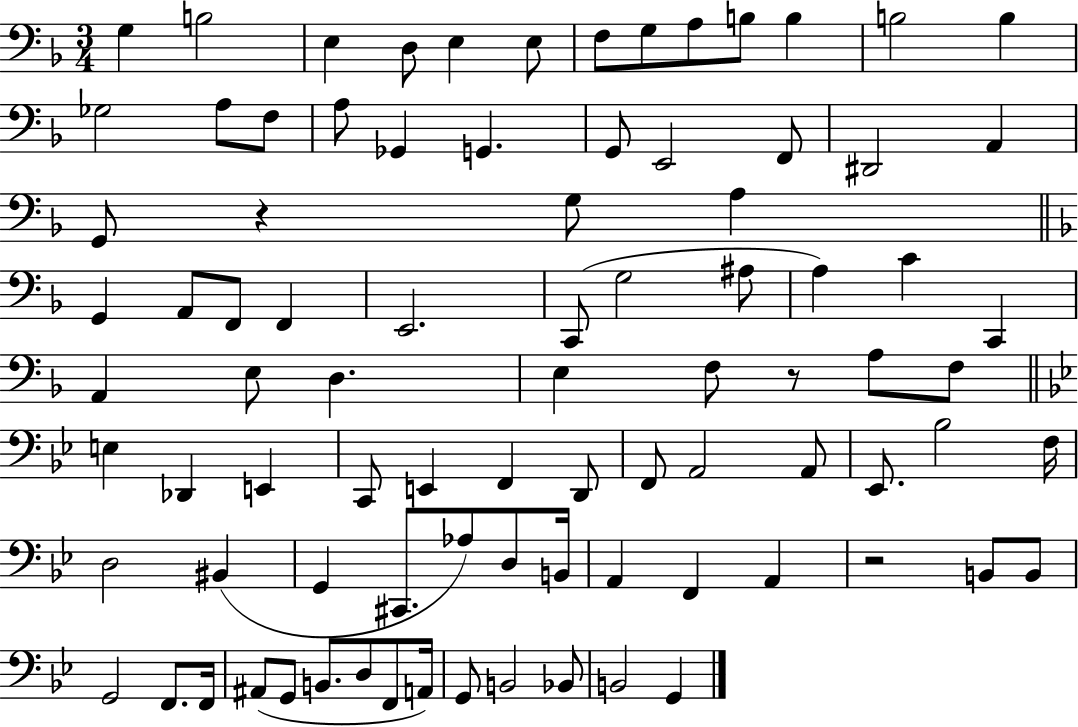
{
  \clef bass
  \numericTimeSignature
  \time 3/4
  \key f \major
  g4 b2 | e4 d8 e4 e8 | f8 g8 a8 b8 b4 | b2 b4 | \break ges2 a8 f8 | a8 ges,4 g,4. | g,8 e,2 f,8 | dis,2 a,4 | \break g,8 r4 g8 a4 | \bar "||" \break \key f \major g,4 a,8 f,8 f,4 | e,2. | c,8( g2 ais8 | a4) c'4 c,4 | \break a,4 e8 d4. | e4 f8 r8 a8 f8 | \bar "||" \break \key bes \major e4 des,4 e,4 | c,8 e,4 f,4 d,8 | f,8 a,2 a,8 | ees,8. bes2 f16 | \break d2 bis,4( | g,4 cis,8. aes8) d8 b,16 | a,4 f,4 a,4 | r2 b,8 b,8 | \break g,2 f,8. f,16 | ais,8( g,8 b,8. d8 f,8 a,16) | g,8 b,2 bes,8 | b,2 g,4 | \break \bar "|."
}